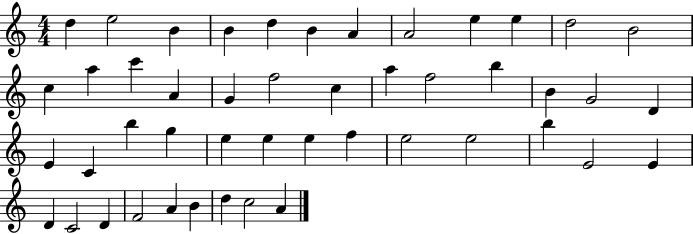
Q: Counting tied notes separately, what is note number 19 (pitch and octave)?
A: C5